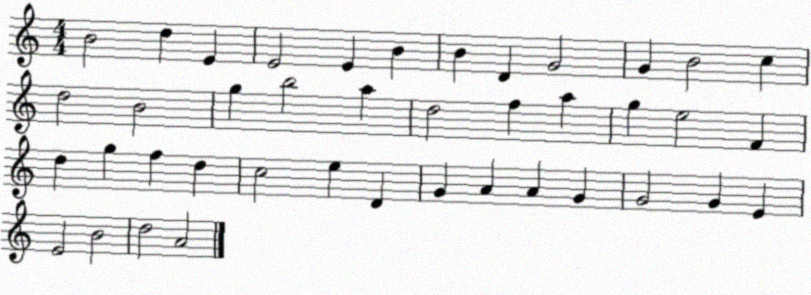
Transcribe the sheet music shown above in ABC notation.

X:1
T:
M:4/4
L:1/8
K:C
B4 d2 E2 | E4 E2 B2 | B2 D2 G4 | G2 B4 c2 |
d4 B4 | g2 b4 a2 | d4 f2 a2 | g2 e4 F2 |
d2 g2 f2 d2 | c4 e2 D2 | G2 A2 A2 G2 | G4 G2 E2 |
E4 B4 | d4 A4 |]